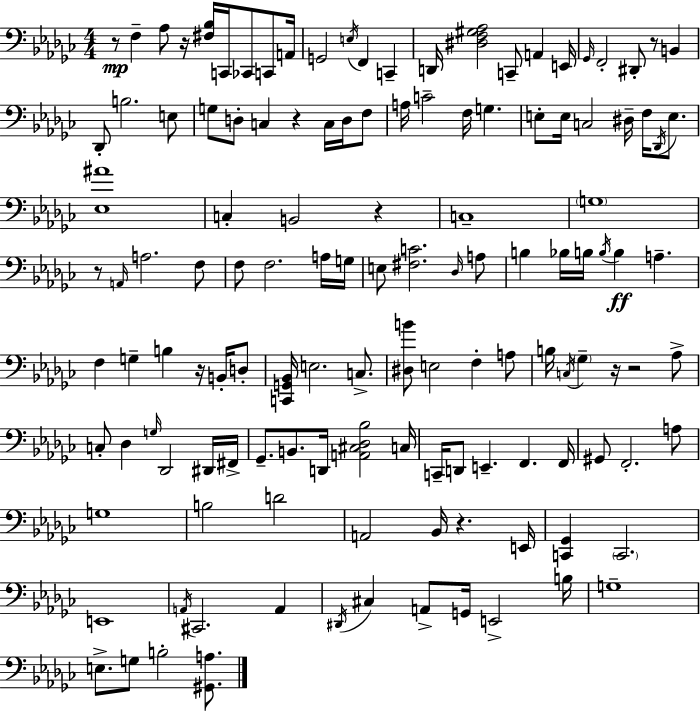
R/e F3/q Ab3/e R/s [F#3,Bb3]/s C2/s Cb2/e C2/e A2/s G2/h {E3/s} F2/q C2/q D2/s [D#3,F3,G#3,Ab3]/h C2/e A2/q E2/s {Gb2/s} F2/h D#2/e R/e B2/q Db2/e B3/h. E3/e G3/e D3/e C3/q R/q C3/s D3/s F3/e A3/s C4/h F3/s G3/q. E3/e E3/s C3/h D#3/s F3/s {Db2/s} E3/e. [Eb3,A#4]/w C3/q B2/h R/q C3/w G3/w R/e {A2/s} A3/h. F3/e F3/e F3/h. A3/s G3/s E3/e [F#3,C4]/h. {Db3/s} A3/e B3/q Bb3/s B3/s {B3/s} B3/q A3/q. F3/q G3/q B3/q R/s B2/s D3/e [C2,G2,Bb2]/s E3/h. C3/e. [D#3,B4]/e E3/h F3/q A3/e B3/s {C3/s} Gb3/q R/s R/h Ab3/e C3/e Db3/q {G3/s} Db2/h D#2/s F#2/s Gb2/e. B2/e. D2/s [A2,C#3,Db3,Bb3]/h C3/s C2/s D2/e E2/q. F2/q. F2/s G#2/e F2/h. A3/e G3/w B3/h D4/h A2/h Bb2/s R/q. E2/s [C2,Gb2]/q C2/h. E2/w {A2/s} C#2/h. A2/q {D#2/s} C#3/q A2/e G2/s E2/h B3/s G3/w E3/e. G3/e B3/h [G#2,A3]/e.